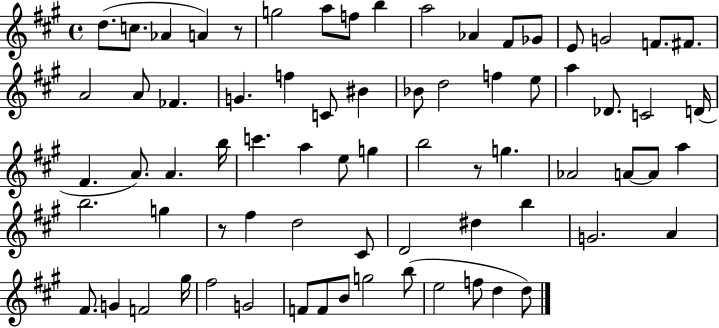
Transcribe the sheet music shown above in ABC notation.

X:1
T:
M:C
L:1/8
K:A
(d3/2 =c3/2 _A2 =A2) z | =g4 a =f b2 | a4 _A2 F _G | E =G4 =F3/2 ^F3/2 |
A4 A _F3 | =G3 =f2 =C ^B2 | _B d4 =f2 e | a2 _D3/2 =C4 (=D/2 |
F3 A3/2) A3 b/2 | =c'3 a2 e =g2 | b4 z =g3 | _A4 =A- =A =a2 |
b6 =g2 | z f2 d4 C | D4 ^d2 b2 | =G6 A2 |
F3/2 =G2 =F4 ^g/2 | f4 =G4 | =F =F B =g4 (b | e4 =f d2 d) |]